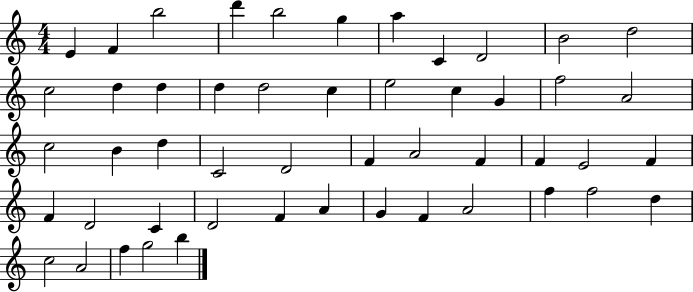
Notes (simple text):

E4/q F4/q B5/h D6/q B5/h G5/q A5/q C4/q D4/h B4/h D5/h C5/h D5/q D5/q D5/q D5/h C5/q E5/h C5/q G4/q F5/h A4/h C5/h B4/q D5/q C4/h D4/h F4/q A4/h F4/q F4/q E4/h F4/q F4/q D4/h C4/q D4/h F4/q A4/q G4/q F4/q A4/h F5/q F5/h D5/q C5/h A4/h F5/q G5/h B5/q